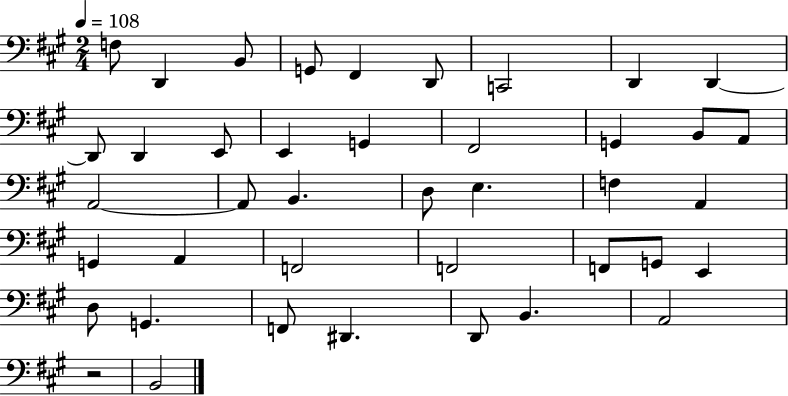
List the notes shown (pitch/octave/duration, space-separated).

F3/e D2/q B2/e G2/e F#2/q D2/e C2/h D2/q D2/q D2/e D2/q E2/e E2/q G2/q F#2/h G2/q B2/e A2/e A2/h A2/e B2/q. D3/e E3/q. F3/q A2/q G2/q A2/q F2/h F2/h F2/e G2/e E2/q D3/e G2/q. F2/e D#2/q. D2/e B2/q. A2/h R/h B2/h